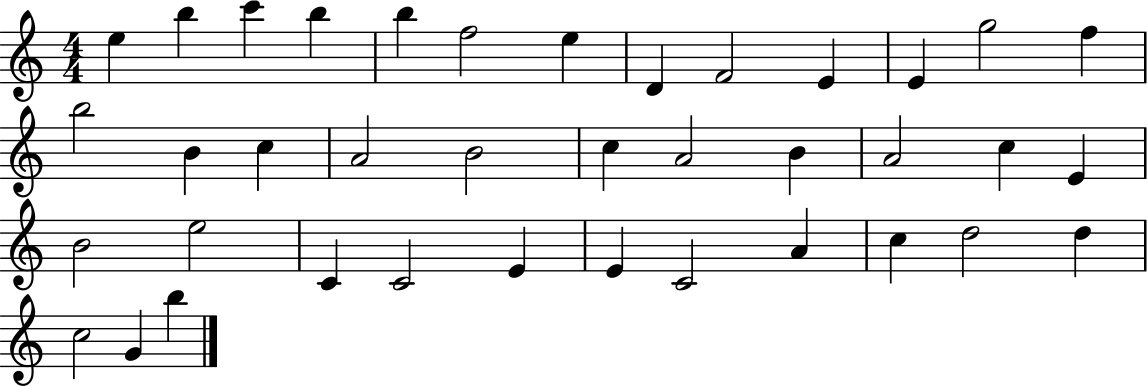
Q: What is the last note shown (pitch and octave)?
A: B5